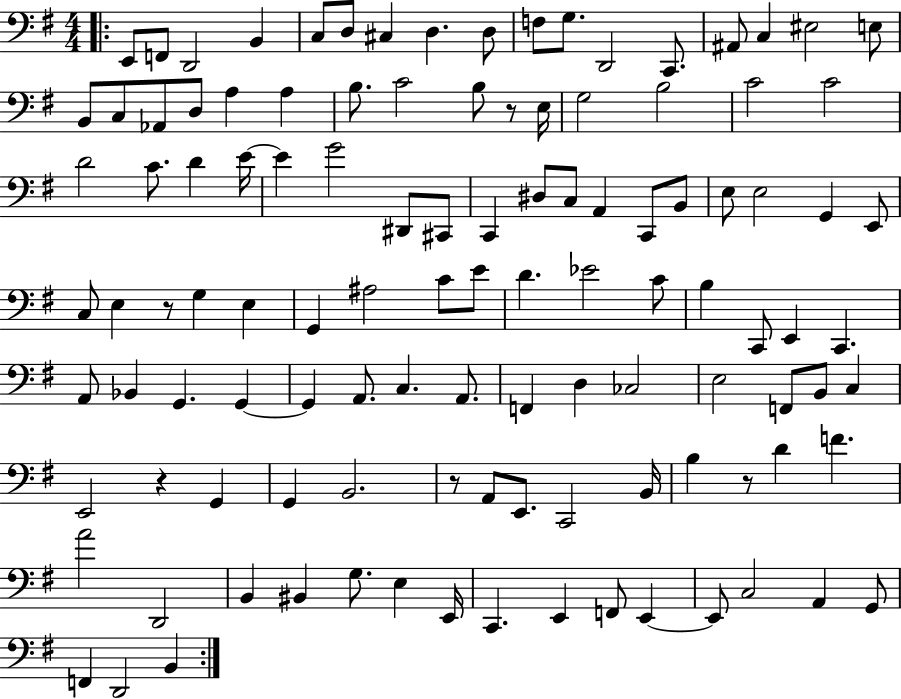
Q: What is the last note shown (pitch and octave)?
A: B2